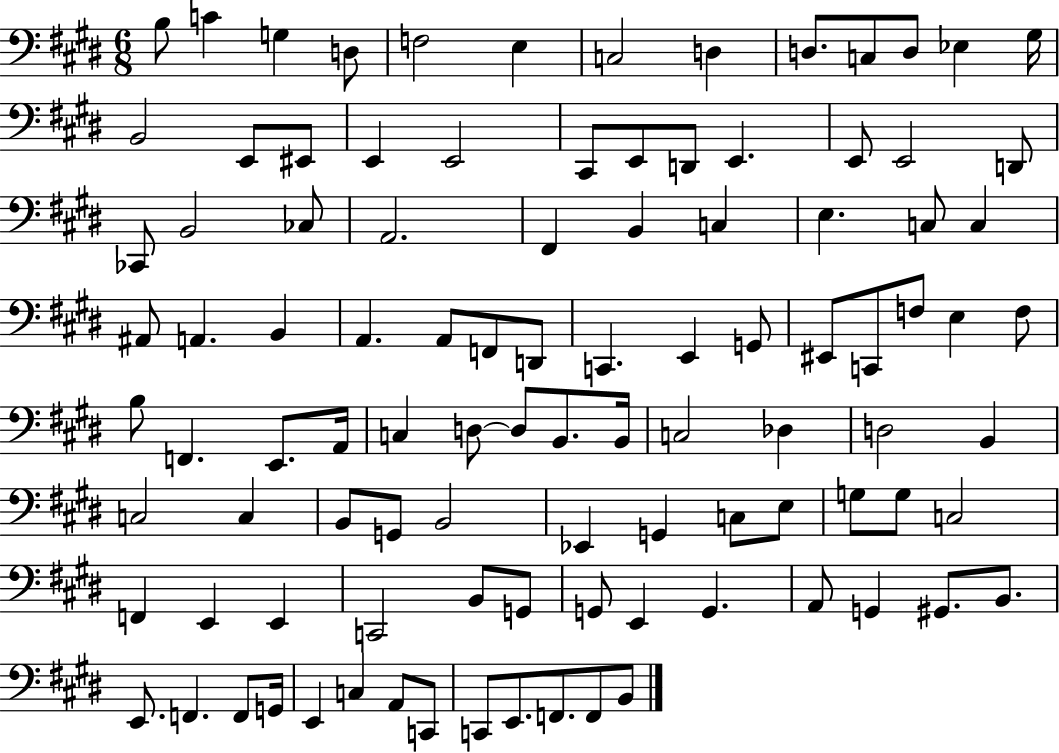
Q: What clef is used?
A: bass